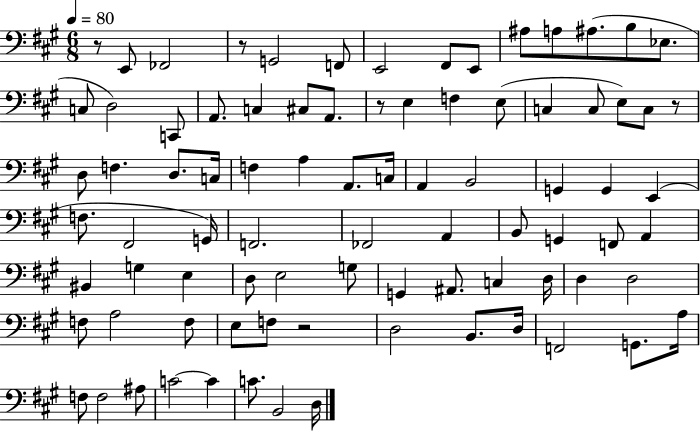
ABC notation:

X:1
T:
M:6/8
L:1/8
Q:1/4=80
K:A clef=bass
z E,, _F,,4 | z =G,,4 =F,, | E,,4 F,, E,, | ^A, =A, (^A,3/2 B, _E,3/2 |
=C, D,4) =C,, | A,,3/2 =C,2 ^C, A,,3/2 | z E,2 =F,2 (E, | =C,2 =C, E,) =C, z |
D, =F,3 D,3/2 =C,/2 | =F,2 A,2 A,,3/2 =C,/2 | A,,2 B,,4 | =G,,2 =G,,2 (E,,2 |
=F,3/2 ^F,,4 =G,,/2) | =F,,6 | _F,,4 A,,2 | B,, =G,,2 =F,, A,,2 |
^B,,2 =G,2 E,2 | D, E,4 =G, | =G,,2 ^A,,3/2 =C,2 D,/2 | D,2 D,4 |
=F, A,4 =F, | E, =F, z4 | D,4 B,,3/2 D,/2 | =F,,4 =G,,3/2 A,/2 |
=F, =F,4 ^A, | =C4- =C2 | =C3/2 B,,4 D,/2 |]